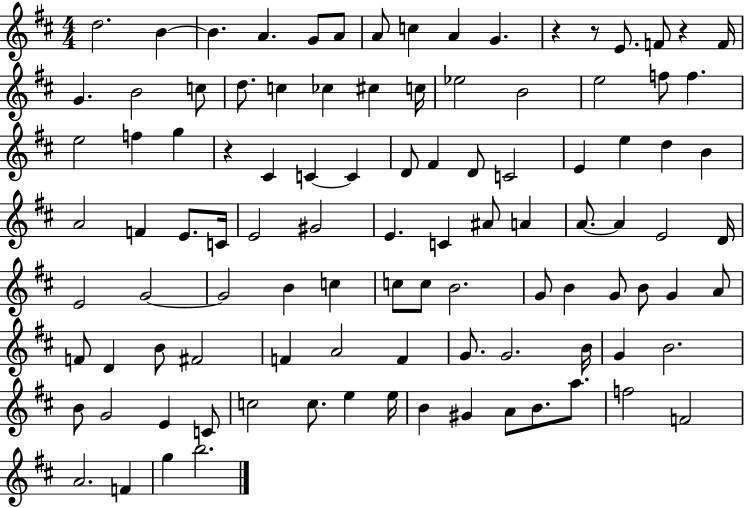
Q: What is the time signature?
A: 4/4